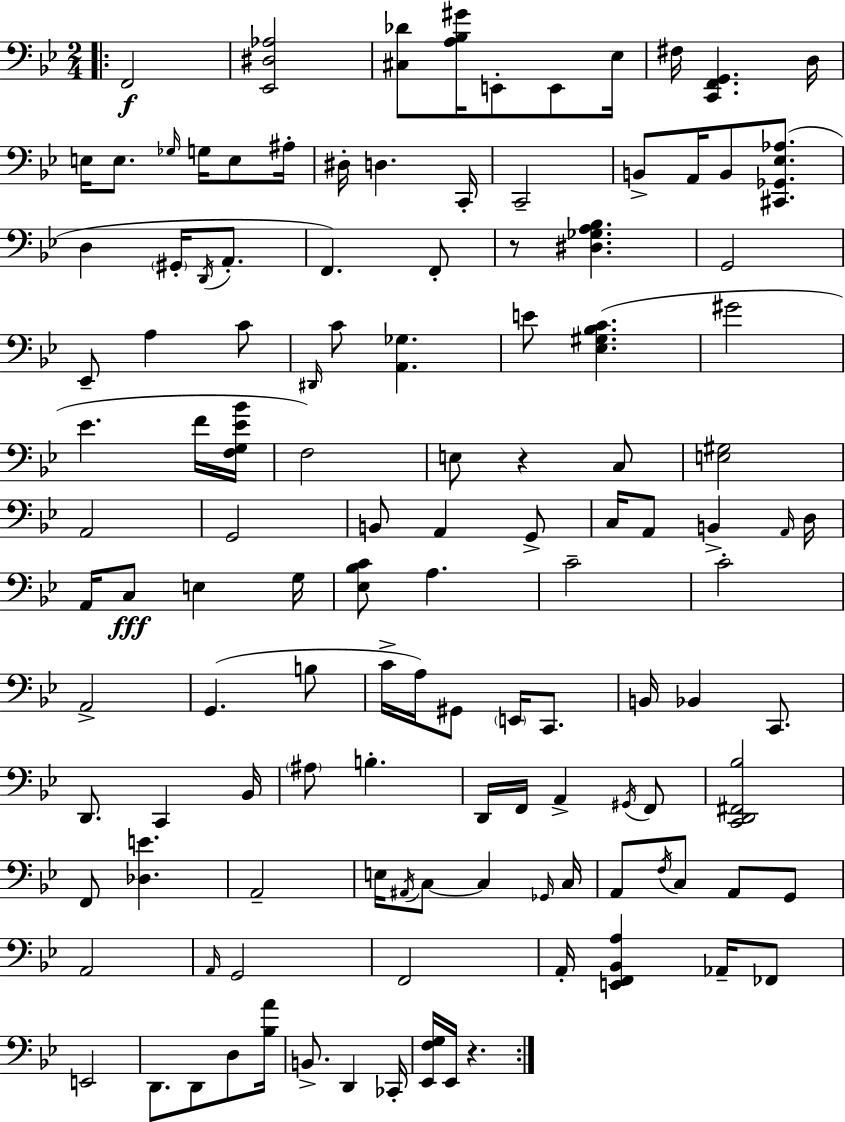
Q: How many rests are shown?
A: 3